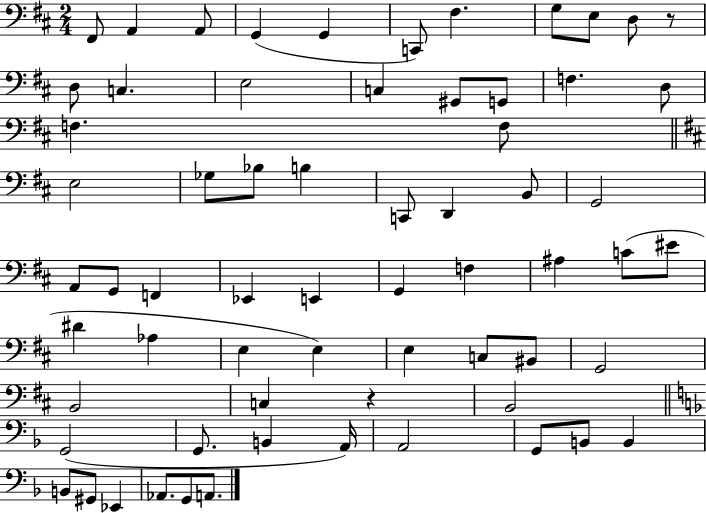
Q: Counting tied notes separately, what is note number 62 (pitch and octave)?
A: G2